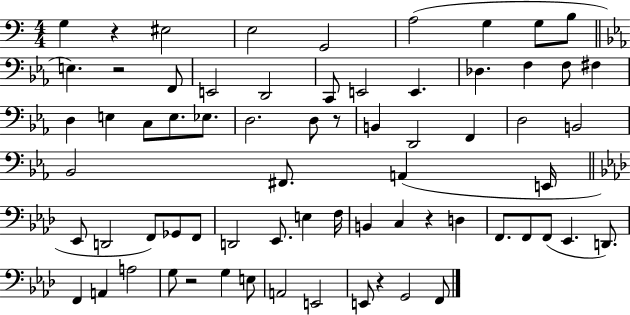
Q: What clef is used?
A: bass